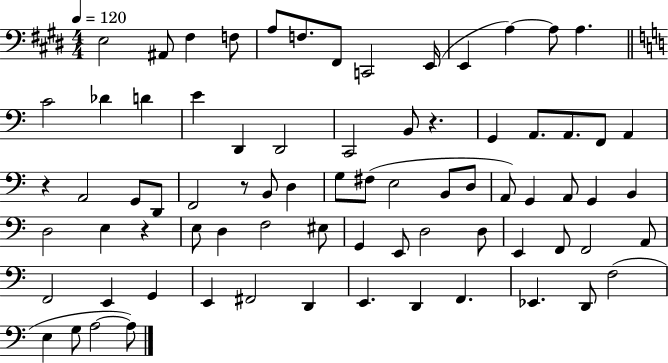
{
  \clef bass
  \numericTimeSignature
  \time 4/4
  \key e \major
  \tempo 4 = 120
  e2 ais,8 fis4 f8 | a8 f8. fis,8 c,2 e,16( | e,4 a4~) a8 a4. | \bar "||" \break \key c \major c'2 des'4 d'4 | e'4 d,4 d,2 | c,2 b,8 r4. | g,4 a,8. a,8. f,8 a,4 | \break r4 a,2 g,8 d,8 | f,2 r8 b,8 d4 | g8 fis8( e2 b,8 d8 | a,8) g,4 a,8 g,4 b,4 | \break d2 e4 r4 | e8 d4 f2 eis8 | g,4 e,8 d2 d8 | e,4 f,8 f,2 a,8 | \break f,2 e,4 g,4 | e,4 fis,2 d,4 | e,4. d,4 f,4. | ees,4. d,8 f2( | \break e4 g8 a2~ a8) | \bar "|."
}